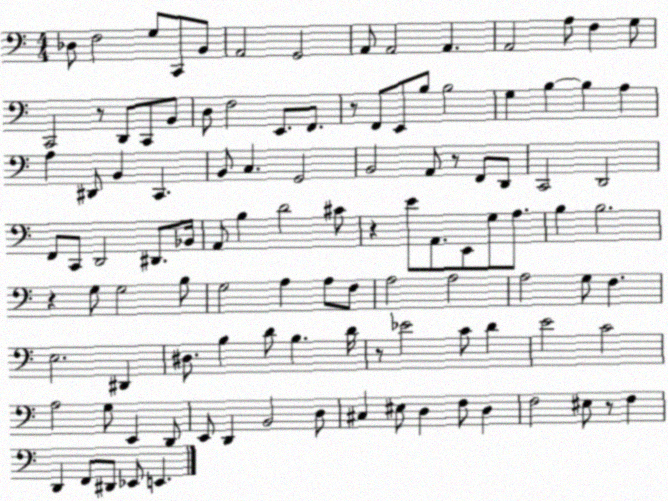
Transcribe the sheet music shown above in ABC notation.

X:1
T:
M:4/4
L:1/8
K:C clef=bass
_D, F,4 G, C,, B,, | A,,4 G,,4 | A,, A,,4 A,,3 | A,,4 A, F,2 G, |
C,,4 z D,, C,, B,, | D, F,4 E,,3/2 F,,3/2 | z F,, E,, B, B,4 | G,2 B,2- B,2 A,2 |
A,2 ^D,, B,,2 C,,3 | B,, C,3 G,,4 | B,,4 A,, z F,, D,, | C,,4 D,,4 |
F,, C,, D,,4 ^D,,3/2 _B,,/2 | A,, B,2 D4 ^C | z2 E A,,3/2 E,, G, A,3/2 | B,2 B,6 |
z2 G, G,4 B, | G,4 A,2 A, F, | A,4 A,4 | A,4 G, F,3 |
E,6 ^D,,2 | ^D,3/2 B,2 =D B,3 =D/2 | z _E4 C D2 | E4 C4 |
A,4 G, E,,2 D,, | E,, D,,2 B,,4 D, | ^C,2 ^E, D,2 F, D,2 | F,4 ^E, z F,2 |
D,,2 F,, ^D,, _E,, =E,,3 |]